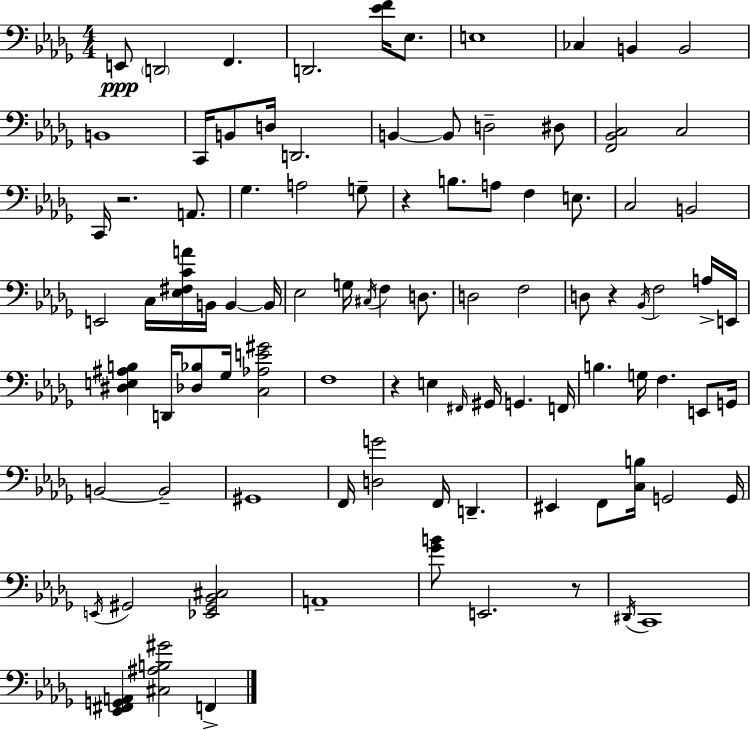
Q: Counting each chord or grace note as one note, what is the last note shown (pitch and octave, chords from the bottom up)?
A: F2